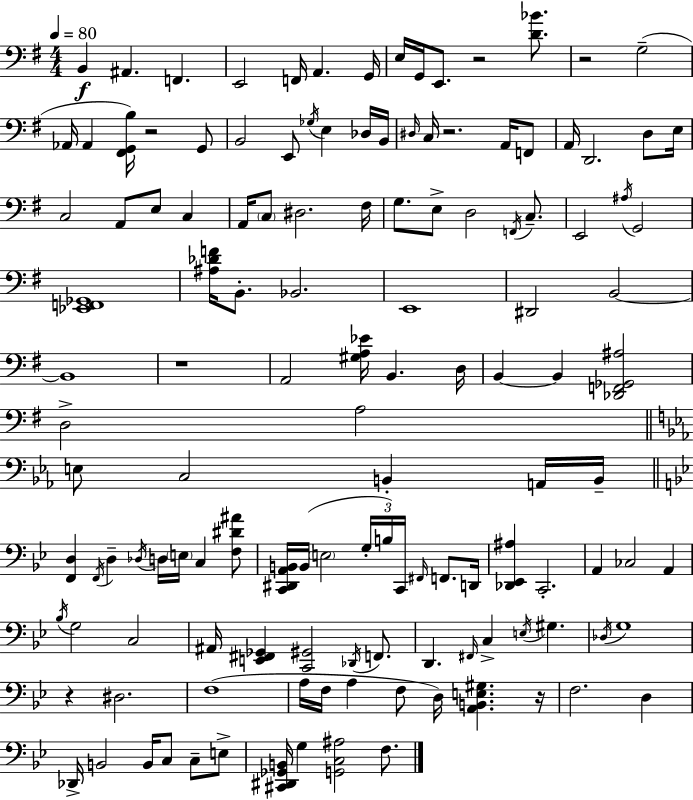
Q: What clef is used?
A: bass